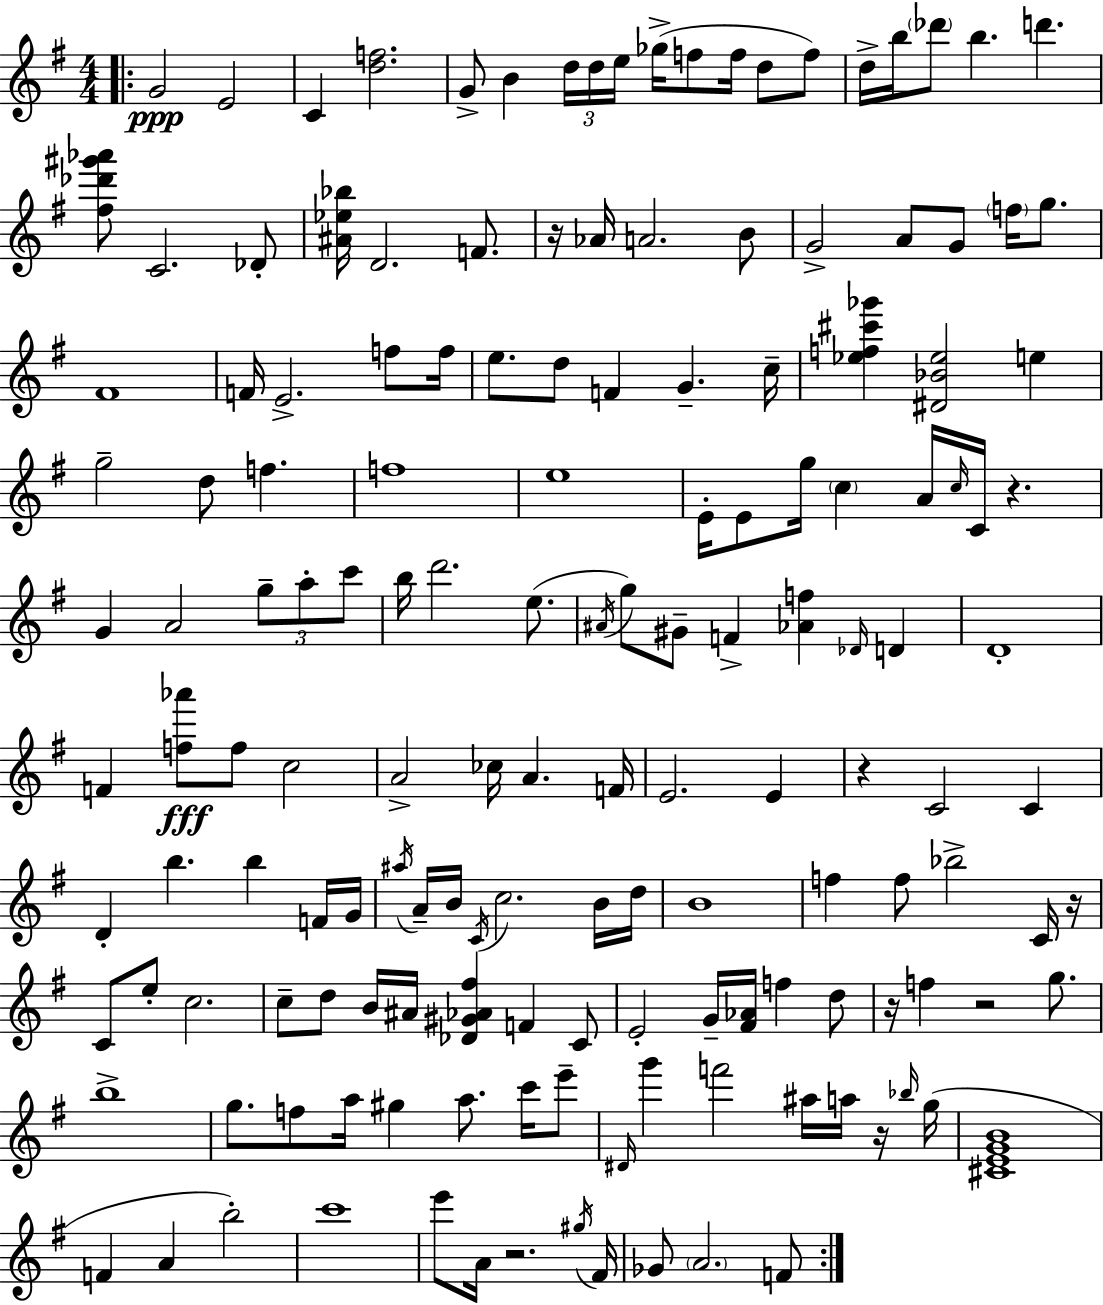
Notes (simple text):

G4/h E4/h C4/q [D5,F5]/h. G4/e B4/q 3(D5/s D5/s E5/s) Gb5/s F5/e F5/s D5/e F5/e D5/s B5/s Db6/e B5/q. D6/q. [F#5,Db6,G#6,Ab6]/e C4/h. Db4/e [A#4,Eb5,Bb5]/s D4/h. F4/e. R/s Ab4/s A4/h. B4/e G4/h A4/e G4/e F5/s G5/e. F#4/w F4/s E4/h. F5/e F5/s E5/e. D5/e F4/q G4/q. C5/s [Eb5,F5,C#6,Gb6]/q [D#4,Bb4,Eb5]/h E5/q G5/h D5/e F5/q. F5/w E5/w E4/s E4/e G5/s C5/q A4/s {C5/s} C4/s R/q. G4/q A4/h 3(G5/e A5/e C6/e) B5/s D6/h. E5/e. {A#4/s} G5/e G#4/e F4/q [Ab4,F5]/q {Db4/s} D4/q D4/w F4/q [F5,Ab6]/e F5/e C5/h A4/h Cb5/s A4/q. F4/s E4/h. E4/q R/q C4/h C4/q D4/q B5/q. B5/q F4/s G4/s {A#5/s} A4/s B4/s {C4/s} C5/h. B4/s D5/s B4/w F5/q F5/e Bb5/h C4/s R/s C4/e E5/e C5/h. C5/e D5/e B4/s A#4/s [Db4,G#4,Ab4,F#5]/q F4/q C4/e E4/h G4/s [F#4,Ab4]/s F5/q D5/e R/s F5/q R/h G5/e. B5/w G5/e. F5/e A5/s G#5/q A5/e. C6/s E6/e {D#4/s} G6/q F6/h A#5/s A5/s R/s {Bb5/s} G5/s [C#4,E4,G4,B4]/w F4/q A4/q B5/h C6/w E6/e A4/s R/h. {G#5/s} F#4/s Gb4/e A4/h. F4/e